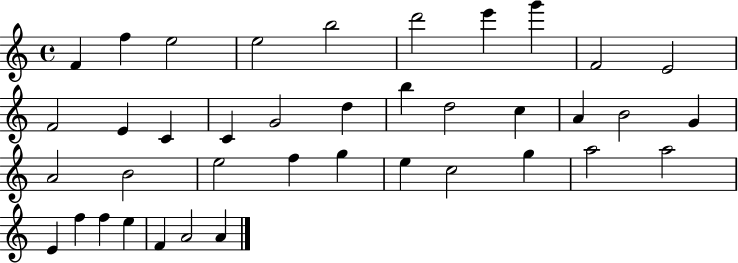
F4/q F5/q E5/h E5/h B5/h D6/h E6/q G6/q F4/h E4/h F4/h E4/q C4/q C4/q G4/h D5/q B5/q D5/h C5/q A4/q B4/h G4/q A4/h B4/h E5/h F5/q G5/q E5/q C5/h G5/q A5/h A5/h E4/q F5/q F5/q E5/q F4/q A4/h A4/q